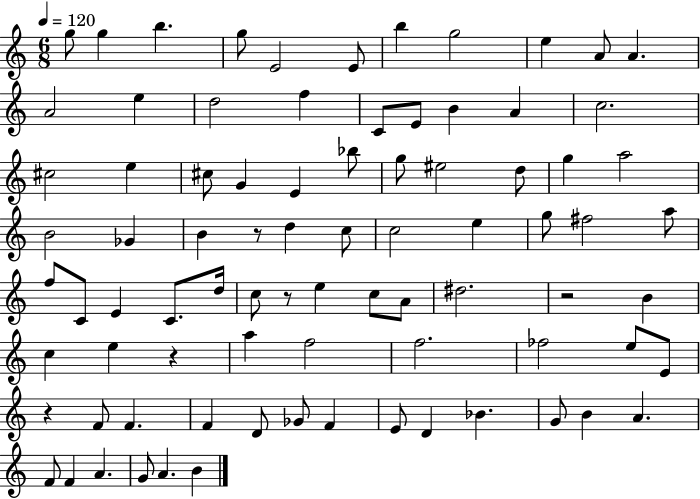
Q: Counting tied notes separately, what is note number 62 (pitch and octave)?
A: F4